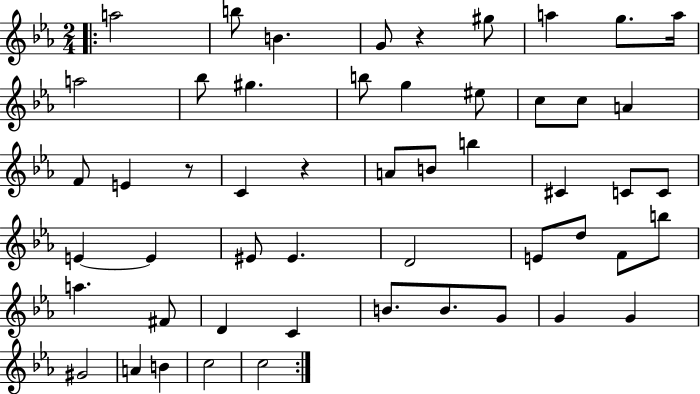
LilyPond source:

{
  \clef treble
  \numericTimeSignature
  \time 2/4
  \key ees \major
  \repeat volta 2 { \bar ".|:" a''2 | b''8 b'4. | g'8 r4 gis''8 | a''4 g''8. a''16 | \break a''2 | bes''8 gis''4. | b''8 g''4 eis''8 | c''8 c''8 a'4 | \break f'8 e'4 r8 | c'4 r4 | a'8 b'8 b''4 | cis'4 c'8 c'8 | \break e'4~ e'4 | eis'8 eis'4. | d'2 | e'8 d''8 f'8 b''8 | \break a''4. fis'8 | d'4 c'4 | b'8. b'8. g'8 | g'4 g'4 | \break gis'2 | a'4 b'4 | c''2 | c''2 | \break }
}